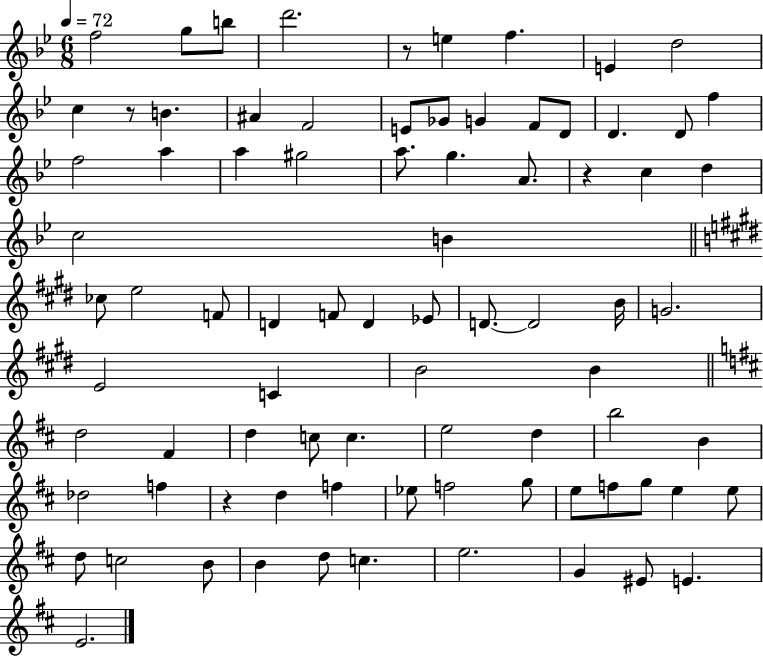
{
  \clef treble
  \numericTimeSignature
  \time 6/8
  \key bes \major
  \tempo 4 = 72
  f''2 g''8 b''8 | d'''2. | r8 e''4 f''4. | e'4 d''2 | \break c''4 r8 b'4. | ais'4 f'2 | e'8 ges'8 g'4 f'8 d'8 | d'4. d'8 f''4 | \break f''2 a''4 | a''4 gis''2 | a''8. g''4. a'8. | r4 c''4 d''4 | \break c''2 b'4 | \bar "||" \break \key e \major ces''8 e''2 f'8 | d'4 f'8 d'4 ees'8 | d'8.~ d'2 b'16 | g'2. | \break e'2 c'4 | b'2 b'4 | \bar "||" \break \key d \major d''2 fis'4 | d''4 c''8 c''4. | e''2 d''4 | b''2 b'4 | \break des''2 f''4 | r4 d''4 f''4 | ees''8 f''2 g''8 | e''8 f''8 g''8 e''4 e''8 | \break d''8 c''2 b'8 | b'4 d''8 c''4. | e''2. | g'4 eis'8 e'4. | \break e'2. | \bar "|."
}